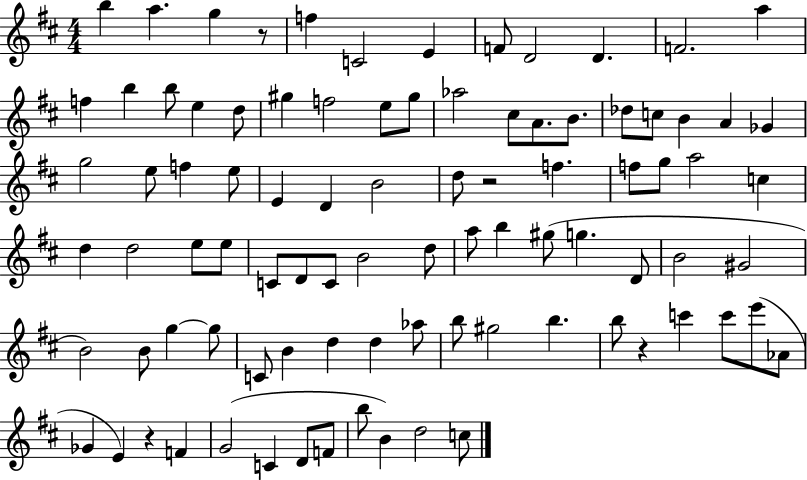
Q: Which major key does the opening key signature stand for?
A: D major